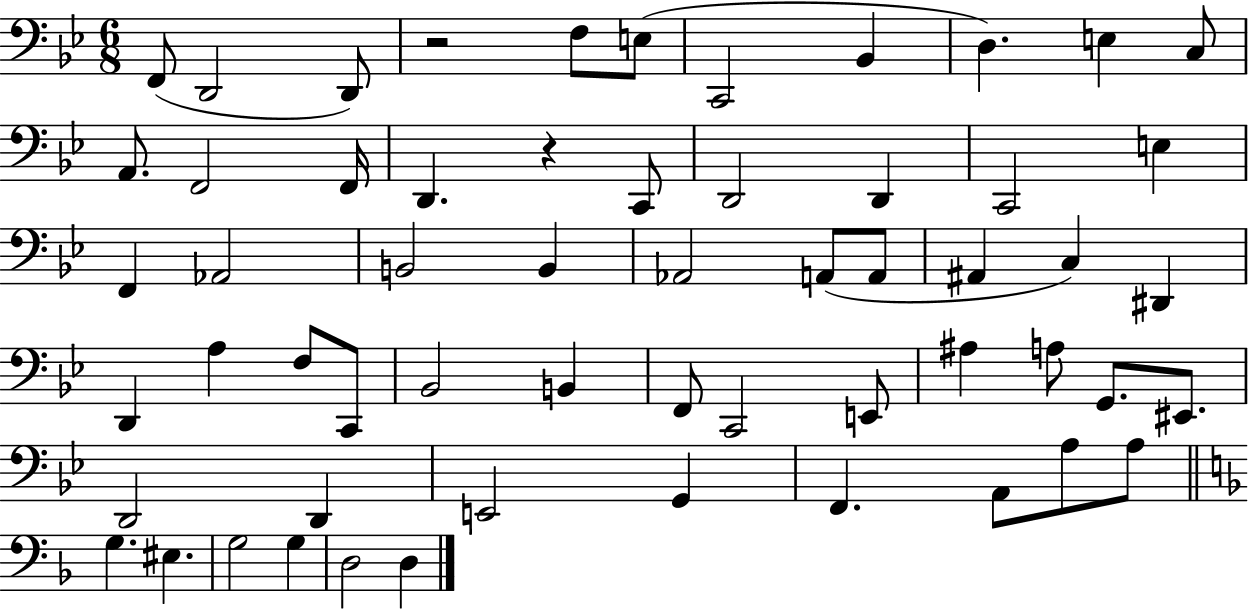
F2/e D2/h D2/e R/h F3/e E3/e C2/h Bb2/q D3/q. E3/q C3/e A2/e. F2/h F2/s D2/q. R/q C2/e D2/h D2/q C2/h E3/q F2/q Ab2/h B2/h B2/q Ab2/h A2/e A2/e A#2/q C3/q D#2/q D2/q A3/q F3/e C2/e Bb2/h B2/q F2/e C2/h E2/e A#3/q A3/e G2/e. E#2/e. D2/h D2/q E2/h G2/q F2/q. A2/e A3/e A3/e G3/q. E#3/q. G3/h G3/q D3/h D3/q